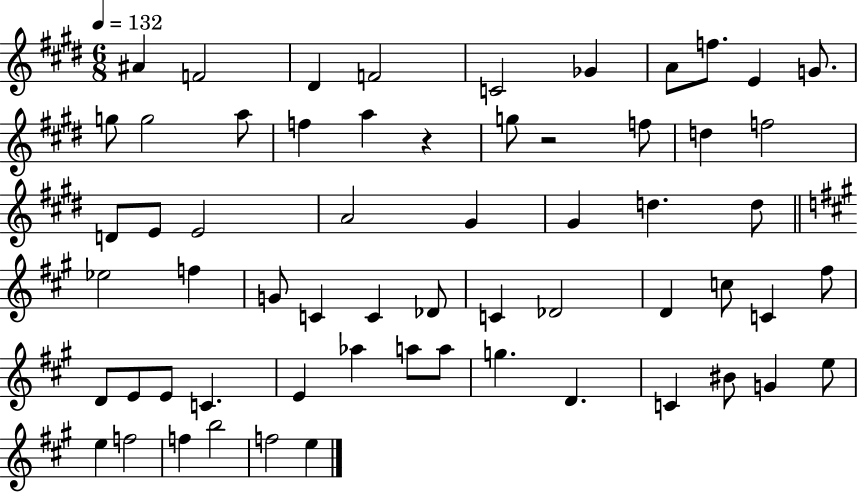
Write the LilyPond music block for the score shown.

{
  \clef treble
  \numericTimeSignature
  \time 6/8
  \key e \major
  \tempo 4 = 132
  ais'4 f'2 | dis'4 f'2 | c'2 ges'4 | a'8 f''8. e'4 g'8. | \break g''8 g''2 a''8 | f''4 a''4 r4 | g''8 r2 f''8 | d''4 f''2 | \break d'8 e'8 e'2 | a'2 gis'4 | gis'4 d''4. d''8 | \bar "||" \break \key a \major ees''2 f''4 | g'8 c'4 c'4 des'8 | c'4 des'2 | d'4 c''8 c'4 fis''8 | \break d'8 e'8 e'8 c'4. | e'4 aes''4 a''8 a''8 | g''4. d'4. | c'4 bis'8 g'4 e''8 | \break e''4 f''2 | f''4 b''2 | f''2 e''4 | \bar "|."
}